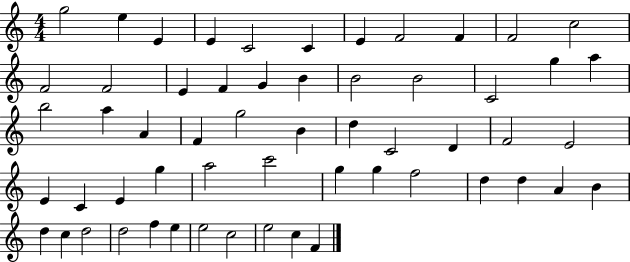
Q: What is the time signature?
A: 4/4